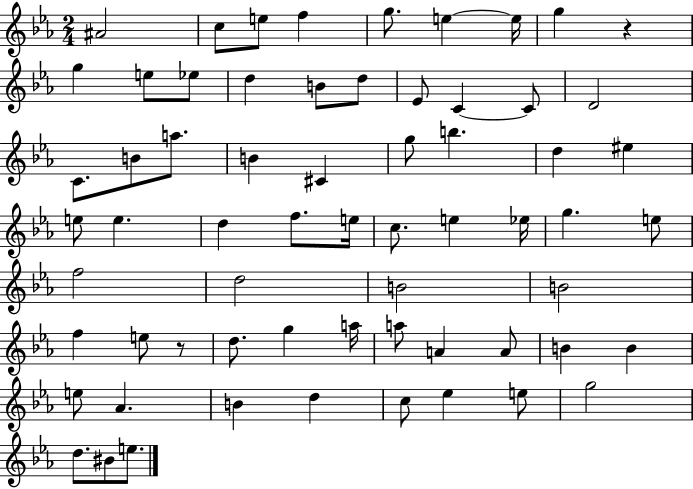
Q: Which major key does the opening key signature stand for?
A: Eb major